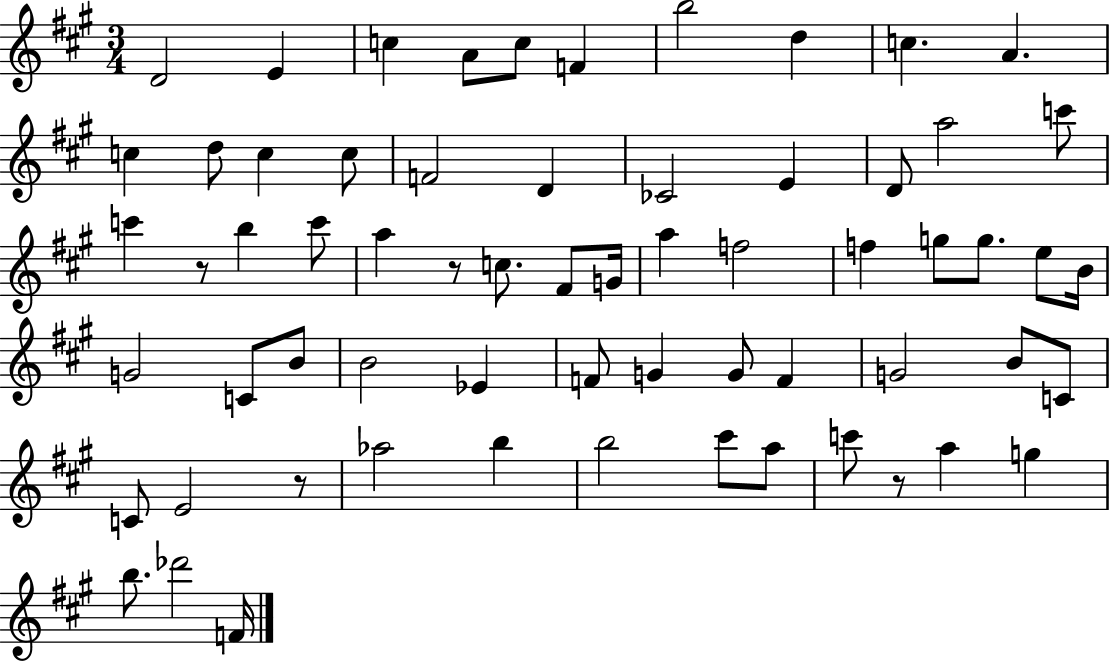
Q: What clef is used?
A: treble